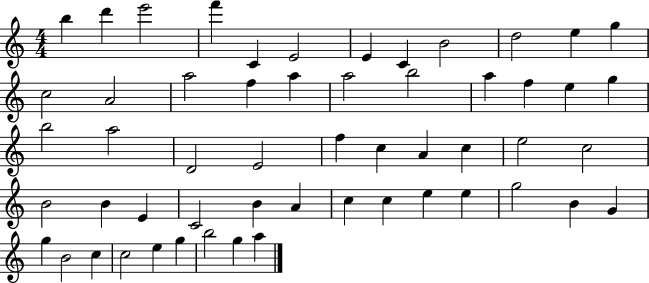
B5/q D6/q E6/h F6/q C4/q E4/h E4/q C4/q B4/h D5/h E5/q G5/q C5/h A4/h A5/h F5/q A5/q A5/h B5/h A5/q F5/q E5/q G5/q B5/h A5/h D4/h E4/h F5/q C5/q A4/q C5/q E5/h C5/h B4/h B4/q E4/q C4/h B4/q A4/q C5/q C5/q E5/q E5/q G5/h B4/q G4/q G5/q B4/h C5/q C5/h E5/q G5/q B5/h G5/q A5/q